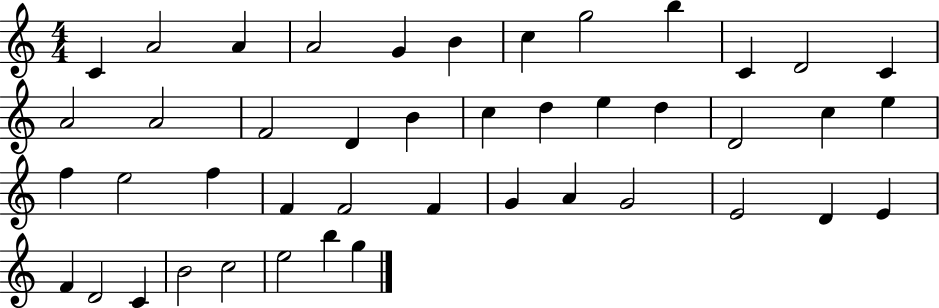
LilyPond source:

{
  \clef treble
  \numericTimeSignature
  \time 4/4
  \key c \major
  c'4 a'2 a'4 | a'2 g'4 b'4 | c''4 g''2 b''4 | c'4 d'2 c'4 | \break a'2 a'2 | f'2 d'4 b'4 | c''4 d''4 e''4 d''4 | d'2 c''4 e''4 | \break f''4 e''2 f''4 | f'4 f'2 f'4 | g'4 a'4 g'2 | e'2 d'4 e'4 | \break f'4 d'2 c'4 | b'2 c''2 | e''2 b''4 g''4 | \bar "|."
}